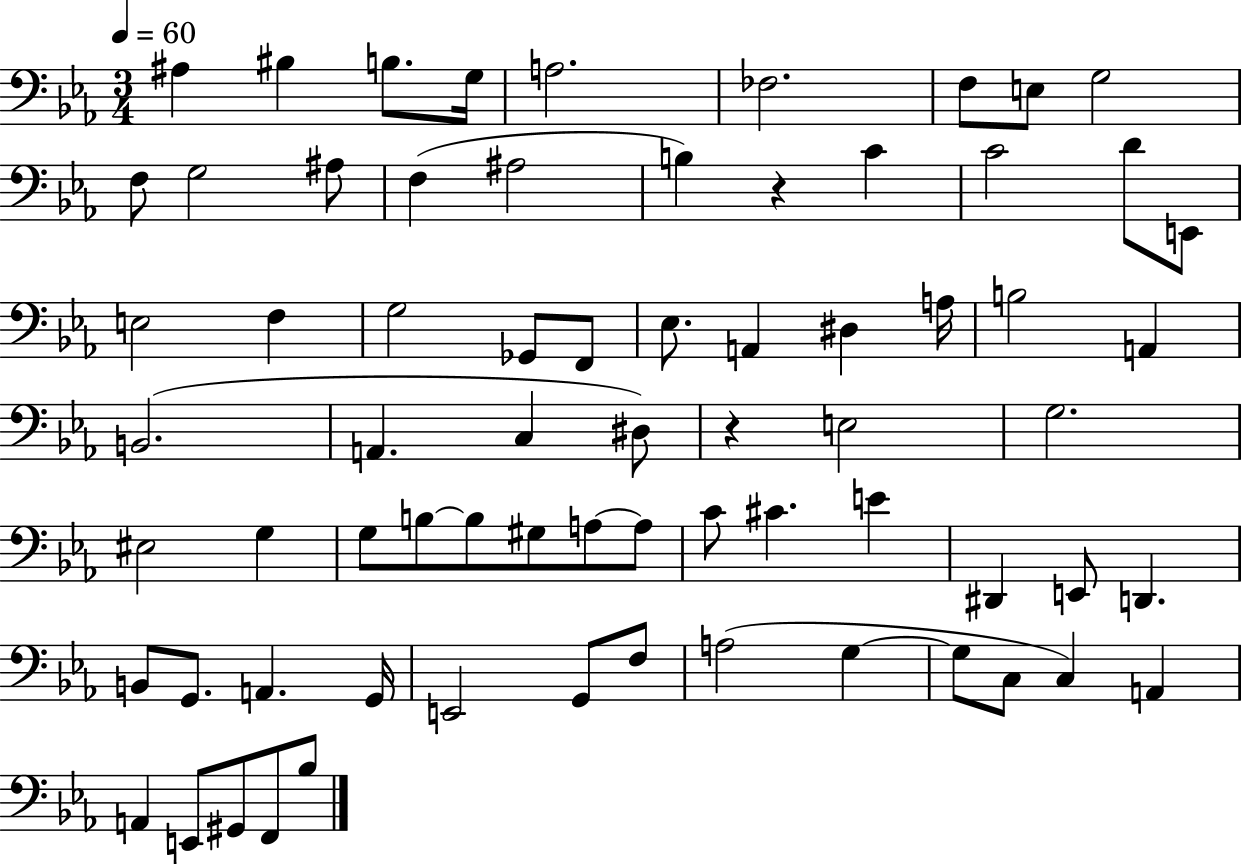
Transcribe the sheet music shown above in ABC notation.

X:1
T:
M:3/4
L:1/8
Q:1/4=60
K:Eb clef=bass
^A,2 ^B,2 =B,3/2 G,/2 | =A,6 | _F,6 | F, =E, G,4 |
F, G,4 ^A, | (F,2 ^A,4 | =B,2) z2 C2 | C4 D =E,, |
=E,4 F,2 | G,4 _G,, F,, | E,3/2 =A,,2 ^D,2 =A,/2 | =B,4 =A,,2 |
(=B,,6 | =A,,3 C,2 ^D,) | z2 =E,4 | G,6 |
^E,4 G,2 | G, =B,- =B, ^G, =A,- =A, | C ^C3 =E2 | ^D,,2 =E,, =D,,3 |
=B,, G,,3/2 =A,,3 G,,/2 | =E,,4 G,, F, | (=A,4 G,2- | G, C, C,2) =A,,2 |
=A,,2 =E,, ^G,, F,, B, |]